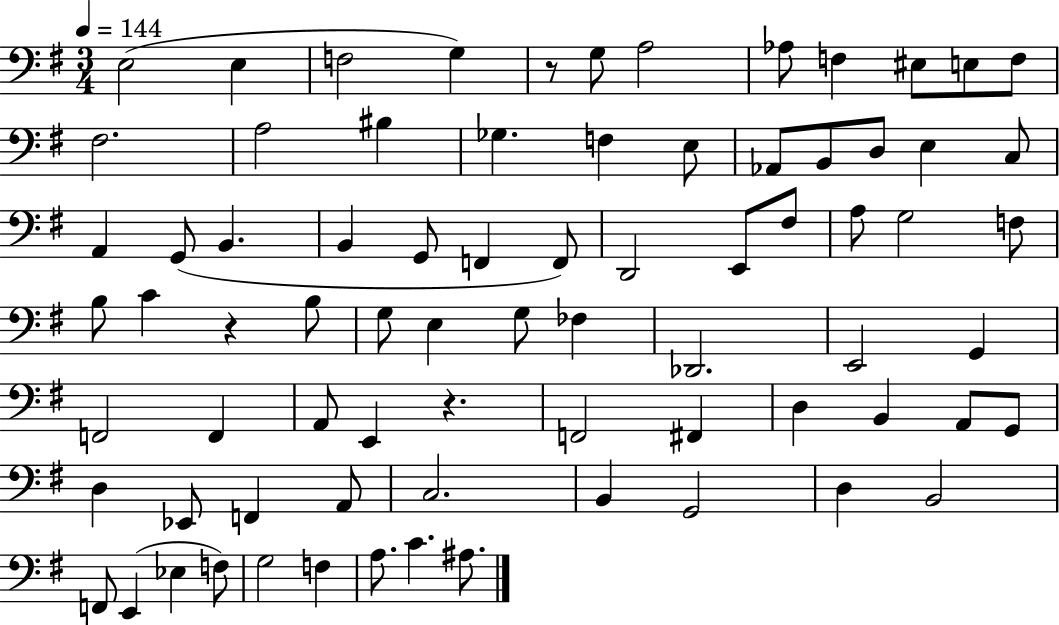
E3/h E3/q F3/h G3/q R/e G3/e A3/h Ab3/e F3/q E#3/e E3/e F3/e F#3/h. A3/h B#3/q Gb3/q. F3/q E3/e Ab2/e B2/e D3/e E3/q C3/e A2/q G2/e B2/q. B2/q G2/e F2/q F2/e D2/h E2/e F#3/e A3/e G3/h F3/e B3/e C4/q R/q B3/e G3/e E3/q G3/e Fb3/q Db2/h. E2/h G2/q F2/h F2/q A2/e E2/q R/q. F2/h F#2/q D3/q B2/q A2/e G2/e D3/q Eb2/e F2/q A2/e C3/h. B2/q G2/h D3/q B2/h F2/e E2/q Eb3/q F3/e G3/h F3/q A3/e. C4/q. A#3/e.